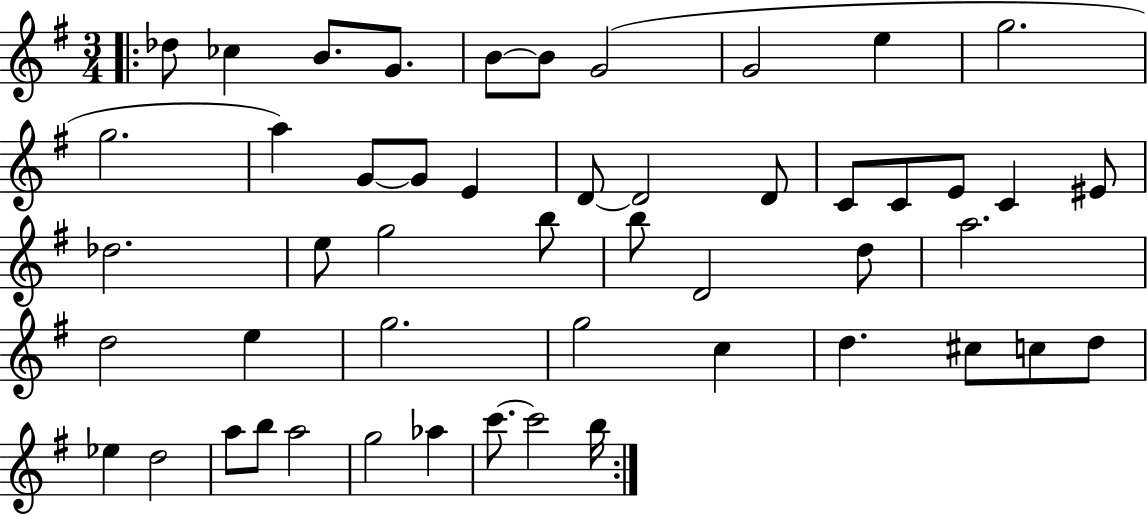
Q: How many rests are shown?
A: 0